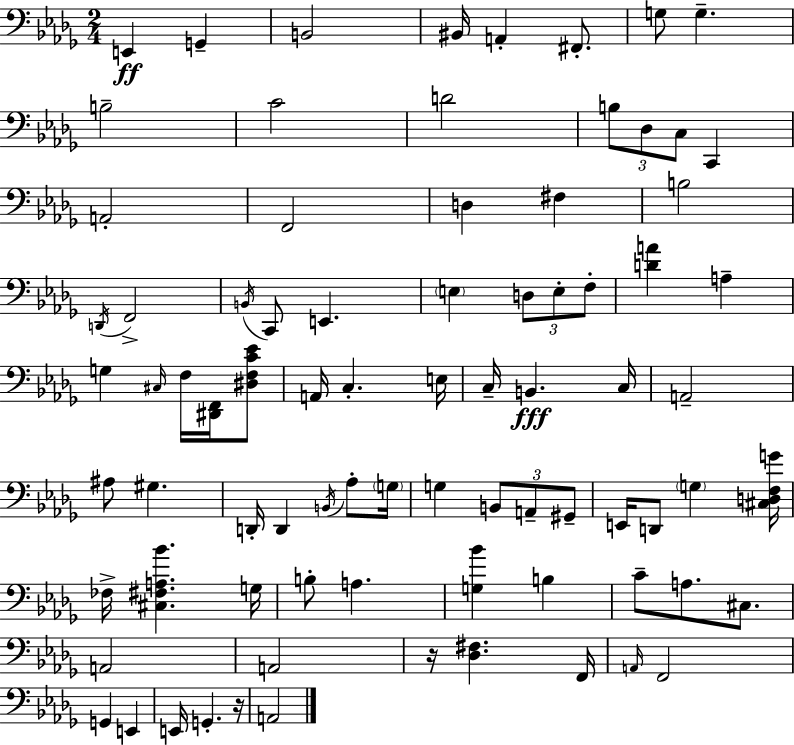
X:1
T:
M:2/4
L:1/8
K:Bbm clef=bass
!ff!=E,,2 !tenuto!=G,,2 | =B,,4 | ^B,,/2 .=A,,2 .^F,,3/2 | =G, !tenuto!=G,3 |
!tenuto!=B,4 | C4 | =D4 | (3=B, D, C, C,,2 |
.=A,,4 | F,,4 | =D,2 ^F,2 | =B,4 |
{/=D,,/2} !accent!F,,4 | {/=B,,/2} C,, =E,,3 | =E,2 (3=D, .=E, .F, | [=D=A]2 !tenuto!=A,2 |
=G,2 {^C,/2} F,/2 [^D,,F,,]/2 [^D,F,=CE] | =A,,/2 .C,3 =E,/2 | !tenuto!C,/2 !fff!=B,,3 C,/2 | !tenuto!=A,,4 |
^A, ^G,3 | .=D,,/2 =D,,2 {/=B,,/2} .A, =G,/2 | =G,2 (3=B,, !tenuto!=A,, !tenuto!^G,, | =E,,/2 =D,, =G,2 [^C,=D,F,=G]/2 |
!accent!_F,/2 [^C,^F,=A,B]3 =G,/2 | .=B, =A,3 | [=G,B]2 =B,2 | !tenuto!C =A,3/2 ^C,3/2 |
=A,,4 | =A,,4 | z/2 [D,^F,]3 =F,,/2 | {=A,,/2} F,,4 |
=G,,2 =E,,2 | =E,,/2 .=G,,3 z/2 | =A,,4 |]